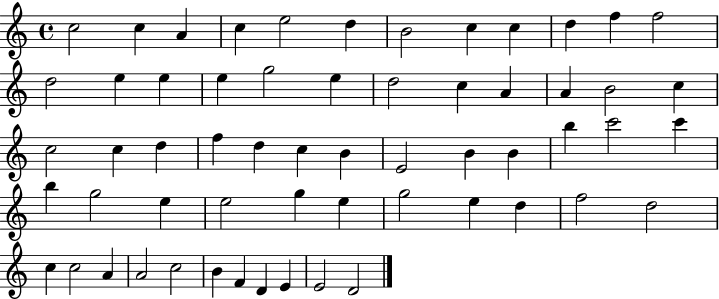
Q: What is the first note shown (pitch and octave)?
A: C5